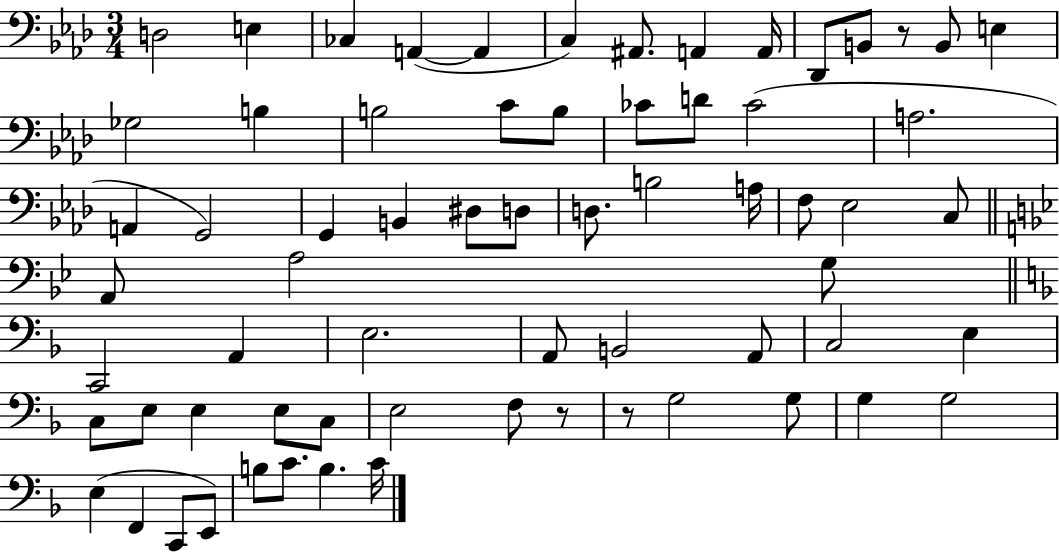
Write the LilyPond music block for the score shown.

{
  \clef bass
  \numericTimeSignature
  \time 3/4
  \key aes \major
  d2 e4 | ces4 a,4~( a,4 | c4) ais,8. a,4 a,16 | des,8 b,8 r8 b,8 e4 | \break ges2 b4 | b2 c'8 b8 | ces'8 d'8 ces'2( | a2. | \break a,4 g,2) | g,4 b,4 dis8 d8 | d8. b2 a16 | f8 ees2 c8 | \break \bar "||" \break \key bes \major a,8 a2 g8 | \bar "||" \break \key d \minor c,2 a,4 | e2. | a,8 b,2 a,8 | c2 e4 | \break c8 e8 e4 e8 c8 | e2 f8 r8 | r8 g2 g8 | g4 g2 | \break e4( f,4 c,8 e,8) | b8 c'8. b4. c'16 | \bar "|."
}